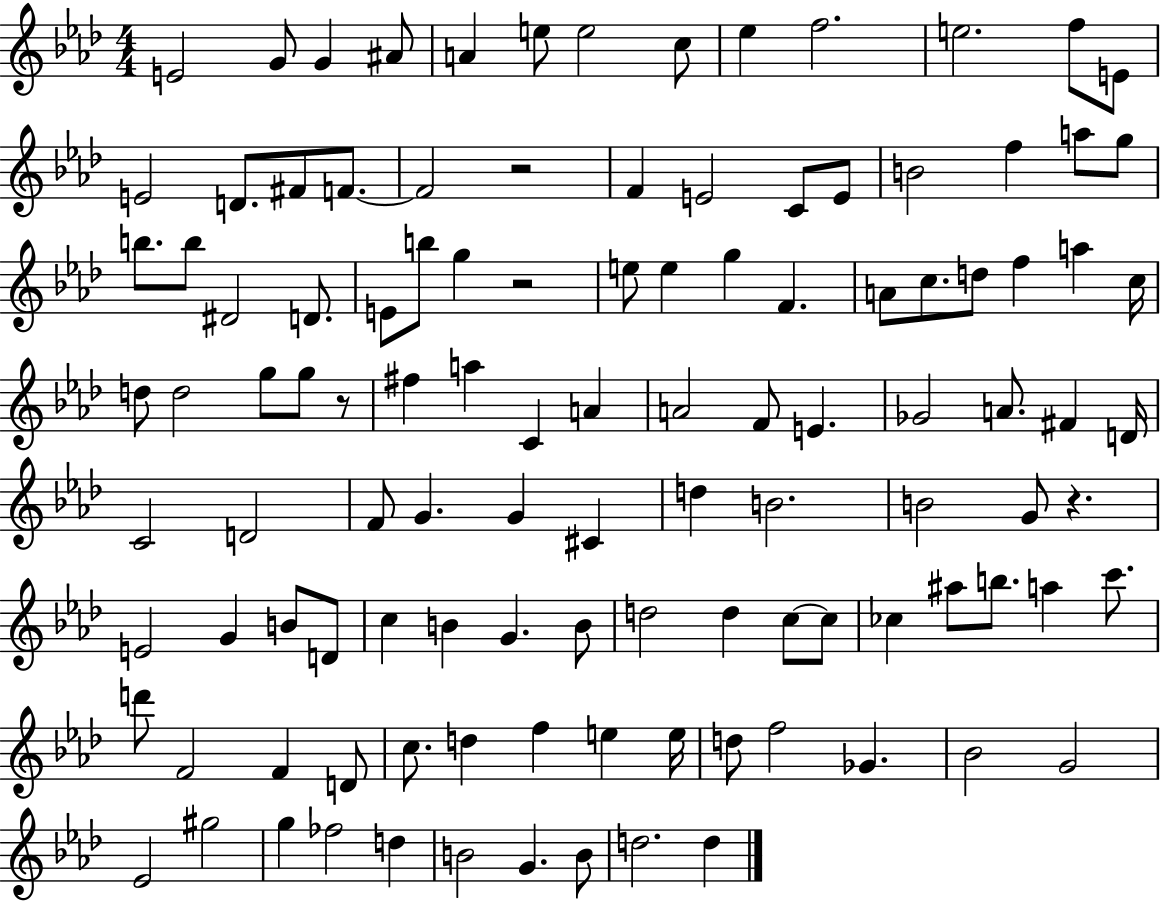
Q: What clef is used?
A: treble